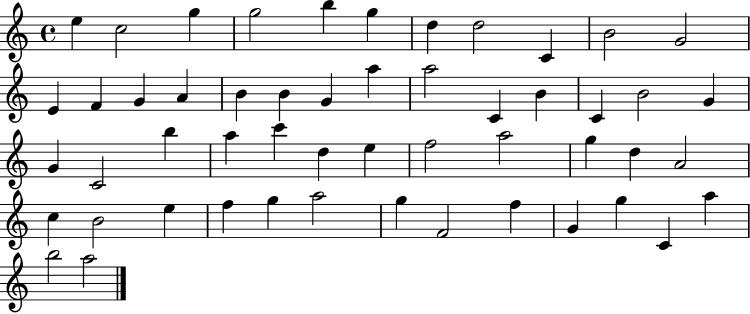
{
  \clef treble
  \time 4/4
  \defaultTimeSignature
  \key c \major
  e''4 c''2 g''4 | g''2 b''4 g''4 | d''4 d''2 c'4 | b'2 g'2 | \break e'4 f'4 g'4 a'4 | b'4 b'4 g'4 a''4 | a''2 c'4 b'4 | c'4 b'2 g'4 | \break g'4 c'2 b''4 | a''4 c'''4 d''4 e''4 | f''2 a''2 | g''4 d''4 a'2 | \break c''4 b'2 e''4 | f''4 g''4 a''2 | g''4 f'2 f''4 | g'4 g''4 c'4 a''4 | \break b''2 a''2 | \bar "|."
}